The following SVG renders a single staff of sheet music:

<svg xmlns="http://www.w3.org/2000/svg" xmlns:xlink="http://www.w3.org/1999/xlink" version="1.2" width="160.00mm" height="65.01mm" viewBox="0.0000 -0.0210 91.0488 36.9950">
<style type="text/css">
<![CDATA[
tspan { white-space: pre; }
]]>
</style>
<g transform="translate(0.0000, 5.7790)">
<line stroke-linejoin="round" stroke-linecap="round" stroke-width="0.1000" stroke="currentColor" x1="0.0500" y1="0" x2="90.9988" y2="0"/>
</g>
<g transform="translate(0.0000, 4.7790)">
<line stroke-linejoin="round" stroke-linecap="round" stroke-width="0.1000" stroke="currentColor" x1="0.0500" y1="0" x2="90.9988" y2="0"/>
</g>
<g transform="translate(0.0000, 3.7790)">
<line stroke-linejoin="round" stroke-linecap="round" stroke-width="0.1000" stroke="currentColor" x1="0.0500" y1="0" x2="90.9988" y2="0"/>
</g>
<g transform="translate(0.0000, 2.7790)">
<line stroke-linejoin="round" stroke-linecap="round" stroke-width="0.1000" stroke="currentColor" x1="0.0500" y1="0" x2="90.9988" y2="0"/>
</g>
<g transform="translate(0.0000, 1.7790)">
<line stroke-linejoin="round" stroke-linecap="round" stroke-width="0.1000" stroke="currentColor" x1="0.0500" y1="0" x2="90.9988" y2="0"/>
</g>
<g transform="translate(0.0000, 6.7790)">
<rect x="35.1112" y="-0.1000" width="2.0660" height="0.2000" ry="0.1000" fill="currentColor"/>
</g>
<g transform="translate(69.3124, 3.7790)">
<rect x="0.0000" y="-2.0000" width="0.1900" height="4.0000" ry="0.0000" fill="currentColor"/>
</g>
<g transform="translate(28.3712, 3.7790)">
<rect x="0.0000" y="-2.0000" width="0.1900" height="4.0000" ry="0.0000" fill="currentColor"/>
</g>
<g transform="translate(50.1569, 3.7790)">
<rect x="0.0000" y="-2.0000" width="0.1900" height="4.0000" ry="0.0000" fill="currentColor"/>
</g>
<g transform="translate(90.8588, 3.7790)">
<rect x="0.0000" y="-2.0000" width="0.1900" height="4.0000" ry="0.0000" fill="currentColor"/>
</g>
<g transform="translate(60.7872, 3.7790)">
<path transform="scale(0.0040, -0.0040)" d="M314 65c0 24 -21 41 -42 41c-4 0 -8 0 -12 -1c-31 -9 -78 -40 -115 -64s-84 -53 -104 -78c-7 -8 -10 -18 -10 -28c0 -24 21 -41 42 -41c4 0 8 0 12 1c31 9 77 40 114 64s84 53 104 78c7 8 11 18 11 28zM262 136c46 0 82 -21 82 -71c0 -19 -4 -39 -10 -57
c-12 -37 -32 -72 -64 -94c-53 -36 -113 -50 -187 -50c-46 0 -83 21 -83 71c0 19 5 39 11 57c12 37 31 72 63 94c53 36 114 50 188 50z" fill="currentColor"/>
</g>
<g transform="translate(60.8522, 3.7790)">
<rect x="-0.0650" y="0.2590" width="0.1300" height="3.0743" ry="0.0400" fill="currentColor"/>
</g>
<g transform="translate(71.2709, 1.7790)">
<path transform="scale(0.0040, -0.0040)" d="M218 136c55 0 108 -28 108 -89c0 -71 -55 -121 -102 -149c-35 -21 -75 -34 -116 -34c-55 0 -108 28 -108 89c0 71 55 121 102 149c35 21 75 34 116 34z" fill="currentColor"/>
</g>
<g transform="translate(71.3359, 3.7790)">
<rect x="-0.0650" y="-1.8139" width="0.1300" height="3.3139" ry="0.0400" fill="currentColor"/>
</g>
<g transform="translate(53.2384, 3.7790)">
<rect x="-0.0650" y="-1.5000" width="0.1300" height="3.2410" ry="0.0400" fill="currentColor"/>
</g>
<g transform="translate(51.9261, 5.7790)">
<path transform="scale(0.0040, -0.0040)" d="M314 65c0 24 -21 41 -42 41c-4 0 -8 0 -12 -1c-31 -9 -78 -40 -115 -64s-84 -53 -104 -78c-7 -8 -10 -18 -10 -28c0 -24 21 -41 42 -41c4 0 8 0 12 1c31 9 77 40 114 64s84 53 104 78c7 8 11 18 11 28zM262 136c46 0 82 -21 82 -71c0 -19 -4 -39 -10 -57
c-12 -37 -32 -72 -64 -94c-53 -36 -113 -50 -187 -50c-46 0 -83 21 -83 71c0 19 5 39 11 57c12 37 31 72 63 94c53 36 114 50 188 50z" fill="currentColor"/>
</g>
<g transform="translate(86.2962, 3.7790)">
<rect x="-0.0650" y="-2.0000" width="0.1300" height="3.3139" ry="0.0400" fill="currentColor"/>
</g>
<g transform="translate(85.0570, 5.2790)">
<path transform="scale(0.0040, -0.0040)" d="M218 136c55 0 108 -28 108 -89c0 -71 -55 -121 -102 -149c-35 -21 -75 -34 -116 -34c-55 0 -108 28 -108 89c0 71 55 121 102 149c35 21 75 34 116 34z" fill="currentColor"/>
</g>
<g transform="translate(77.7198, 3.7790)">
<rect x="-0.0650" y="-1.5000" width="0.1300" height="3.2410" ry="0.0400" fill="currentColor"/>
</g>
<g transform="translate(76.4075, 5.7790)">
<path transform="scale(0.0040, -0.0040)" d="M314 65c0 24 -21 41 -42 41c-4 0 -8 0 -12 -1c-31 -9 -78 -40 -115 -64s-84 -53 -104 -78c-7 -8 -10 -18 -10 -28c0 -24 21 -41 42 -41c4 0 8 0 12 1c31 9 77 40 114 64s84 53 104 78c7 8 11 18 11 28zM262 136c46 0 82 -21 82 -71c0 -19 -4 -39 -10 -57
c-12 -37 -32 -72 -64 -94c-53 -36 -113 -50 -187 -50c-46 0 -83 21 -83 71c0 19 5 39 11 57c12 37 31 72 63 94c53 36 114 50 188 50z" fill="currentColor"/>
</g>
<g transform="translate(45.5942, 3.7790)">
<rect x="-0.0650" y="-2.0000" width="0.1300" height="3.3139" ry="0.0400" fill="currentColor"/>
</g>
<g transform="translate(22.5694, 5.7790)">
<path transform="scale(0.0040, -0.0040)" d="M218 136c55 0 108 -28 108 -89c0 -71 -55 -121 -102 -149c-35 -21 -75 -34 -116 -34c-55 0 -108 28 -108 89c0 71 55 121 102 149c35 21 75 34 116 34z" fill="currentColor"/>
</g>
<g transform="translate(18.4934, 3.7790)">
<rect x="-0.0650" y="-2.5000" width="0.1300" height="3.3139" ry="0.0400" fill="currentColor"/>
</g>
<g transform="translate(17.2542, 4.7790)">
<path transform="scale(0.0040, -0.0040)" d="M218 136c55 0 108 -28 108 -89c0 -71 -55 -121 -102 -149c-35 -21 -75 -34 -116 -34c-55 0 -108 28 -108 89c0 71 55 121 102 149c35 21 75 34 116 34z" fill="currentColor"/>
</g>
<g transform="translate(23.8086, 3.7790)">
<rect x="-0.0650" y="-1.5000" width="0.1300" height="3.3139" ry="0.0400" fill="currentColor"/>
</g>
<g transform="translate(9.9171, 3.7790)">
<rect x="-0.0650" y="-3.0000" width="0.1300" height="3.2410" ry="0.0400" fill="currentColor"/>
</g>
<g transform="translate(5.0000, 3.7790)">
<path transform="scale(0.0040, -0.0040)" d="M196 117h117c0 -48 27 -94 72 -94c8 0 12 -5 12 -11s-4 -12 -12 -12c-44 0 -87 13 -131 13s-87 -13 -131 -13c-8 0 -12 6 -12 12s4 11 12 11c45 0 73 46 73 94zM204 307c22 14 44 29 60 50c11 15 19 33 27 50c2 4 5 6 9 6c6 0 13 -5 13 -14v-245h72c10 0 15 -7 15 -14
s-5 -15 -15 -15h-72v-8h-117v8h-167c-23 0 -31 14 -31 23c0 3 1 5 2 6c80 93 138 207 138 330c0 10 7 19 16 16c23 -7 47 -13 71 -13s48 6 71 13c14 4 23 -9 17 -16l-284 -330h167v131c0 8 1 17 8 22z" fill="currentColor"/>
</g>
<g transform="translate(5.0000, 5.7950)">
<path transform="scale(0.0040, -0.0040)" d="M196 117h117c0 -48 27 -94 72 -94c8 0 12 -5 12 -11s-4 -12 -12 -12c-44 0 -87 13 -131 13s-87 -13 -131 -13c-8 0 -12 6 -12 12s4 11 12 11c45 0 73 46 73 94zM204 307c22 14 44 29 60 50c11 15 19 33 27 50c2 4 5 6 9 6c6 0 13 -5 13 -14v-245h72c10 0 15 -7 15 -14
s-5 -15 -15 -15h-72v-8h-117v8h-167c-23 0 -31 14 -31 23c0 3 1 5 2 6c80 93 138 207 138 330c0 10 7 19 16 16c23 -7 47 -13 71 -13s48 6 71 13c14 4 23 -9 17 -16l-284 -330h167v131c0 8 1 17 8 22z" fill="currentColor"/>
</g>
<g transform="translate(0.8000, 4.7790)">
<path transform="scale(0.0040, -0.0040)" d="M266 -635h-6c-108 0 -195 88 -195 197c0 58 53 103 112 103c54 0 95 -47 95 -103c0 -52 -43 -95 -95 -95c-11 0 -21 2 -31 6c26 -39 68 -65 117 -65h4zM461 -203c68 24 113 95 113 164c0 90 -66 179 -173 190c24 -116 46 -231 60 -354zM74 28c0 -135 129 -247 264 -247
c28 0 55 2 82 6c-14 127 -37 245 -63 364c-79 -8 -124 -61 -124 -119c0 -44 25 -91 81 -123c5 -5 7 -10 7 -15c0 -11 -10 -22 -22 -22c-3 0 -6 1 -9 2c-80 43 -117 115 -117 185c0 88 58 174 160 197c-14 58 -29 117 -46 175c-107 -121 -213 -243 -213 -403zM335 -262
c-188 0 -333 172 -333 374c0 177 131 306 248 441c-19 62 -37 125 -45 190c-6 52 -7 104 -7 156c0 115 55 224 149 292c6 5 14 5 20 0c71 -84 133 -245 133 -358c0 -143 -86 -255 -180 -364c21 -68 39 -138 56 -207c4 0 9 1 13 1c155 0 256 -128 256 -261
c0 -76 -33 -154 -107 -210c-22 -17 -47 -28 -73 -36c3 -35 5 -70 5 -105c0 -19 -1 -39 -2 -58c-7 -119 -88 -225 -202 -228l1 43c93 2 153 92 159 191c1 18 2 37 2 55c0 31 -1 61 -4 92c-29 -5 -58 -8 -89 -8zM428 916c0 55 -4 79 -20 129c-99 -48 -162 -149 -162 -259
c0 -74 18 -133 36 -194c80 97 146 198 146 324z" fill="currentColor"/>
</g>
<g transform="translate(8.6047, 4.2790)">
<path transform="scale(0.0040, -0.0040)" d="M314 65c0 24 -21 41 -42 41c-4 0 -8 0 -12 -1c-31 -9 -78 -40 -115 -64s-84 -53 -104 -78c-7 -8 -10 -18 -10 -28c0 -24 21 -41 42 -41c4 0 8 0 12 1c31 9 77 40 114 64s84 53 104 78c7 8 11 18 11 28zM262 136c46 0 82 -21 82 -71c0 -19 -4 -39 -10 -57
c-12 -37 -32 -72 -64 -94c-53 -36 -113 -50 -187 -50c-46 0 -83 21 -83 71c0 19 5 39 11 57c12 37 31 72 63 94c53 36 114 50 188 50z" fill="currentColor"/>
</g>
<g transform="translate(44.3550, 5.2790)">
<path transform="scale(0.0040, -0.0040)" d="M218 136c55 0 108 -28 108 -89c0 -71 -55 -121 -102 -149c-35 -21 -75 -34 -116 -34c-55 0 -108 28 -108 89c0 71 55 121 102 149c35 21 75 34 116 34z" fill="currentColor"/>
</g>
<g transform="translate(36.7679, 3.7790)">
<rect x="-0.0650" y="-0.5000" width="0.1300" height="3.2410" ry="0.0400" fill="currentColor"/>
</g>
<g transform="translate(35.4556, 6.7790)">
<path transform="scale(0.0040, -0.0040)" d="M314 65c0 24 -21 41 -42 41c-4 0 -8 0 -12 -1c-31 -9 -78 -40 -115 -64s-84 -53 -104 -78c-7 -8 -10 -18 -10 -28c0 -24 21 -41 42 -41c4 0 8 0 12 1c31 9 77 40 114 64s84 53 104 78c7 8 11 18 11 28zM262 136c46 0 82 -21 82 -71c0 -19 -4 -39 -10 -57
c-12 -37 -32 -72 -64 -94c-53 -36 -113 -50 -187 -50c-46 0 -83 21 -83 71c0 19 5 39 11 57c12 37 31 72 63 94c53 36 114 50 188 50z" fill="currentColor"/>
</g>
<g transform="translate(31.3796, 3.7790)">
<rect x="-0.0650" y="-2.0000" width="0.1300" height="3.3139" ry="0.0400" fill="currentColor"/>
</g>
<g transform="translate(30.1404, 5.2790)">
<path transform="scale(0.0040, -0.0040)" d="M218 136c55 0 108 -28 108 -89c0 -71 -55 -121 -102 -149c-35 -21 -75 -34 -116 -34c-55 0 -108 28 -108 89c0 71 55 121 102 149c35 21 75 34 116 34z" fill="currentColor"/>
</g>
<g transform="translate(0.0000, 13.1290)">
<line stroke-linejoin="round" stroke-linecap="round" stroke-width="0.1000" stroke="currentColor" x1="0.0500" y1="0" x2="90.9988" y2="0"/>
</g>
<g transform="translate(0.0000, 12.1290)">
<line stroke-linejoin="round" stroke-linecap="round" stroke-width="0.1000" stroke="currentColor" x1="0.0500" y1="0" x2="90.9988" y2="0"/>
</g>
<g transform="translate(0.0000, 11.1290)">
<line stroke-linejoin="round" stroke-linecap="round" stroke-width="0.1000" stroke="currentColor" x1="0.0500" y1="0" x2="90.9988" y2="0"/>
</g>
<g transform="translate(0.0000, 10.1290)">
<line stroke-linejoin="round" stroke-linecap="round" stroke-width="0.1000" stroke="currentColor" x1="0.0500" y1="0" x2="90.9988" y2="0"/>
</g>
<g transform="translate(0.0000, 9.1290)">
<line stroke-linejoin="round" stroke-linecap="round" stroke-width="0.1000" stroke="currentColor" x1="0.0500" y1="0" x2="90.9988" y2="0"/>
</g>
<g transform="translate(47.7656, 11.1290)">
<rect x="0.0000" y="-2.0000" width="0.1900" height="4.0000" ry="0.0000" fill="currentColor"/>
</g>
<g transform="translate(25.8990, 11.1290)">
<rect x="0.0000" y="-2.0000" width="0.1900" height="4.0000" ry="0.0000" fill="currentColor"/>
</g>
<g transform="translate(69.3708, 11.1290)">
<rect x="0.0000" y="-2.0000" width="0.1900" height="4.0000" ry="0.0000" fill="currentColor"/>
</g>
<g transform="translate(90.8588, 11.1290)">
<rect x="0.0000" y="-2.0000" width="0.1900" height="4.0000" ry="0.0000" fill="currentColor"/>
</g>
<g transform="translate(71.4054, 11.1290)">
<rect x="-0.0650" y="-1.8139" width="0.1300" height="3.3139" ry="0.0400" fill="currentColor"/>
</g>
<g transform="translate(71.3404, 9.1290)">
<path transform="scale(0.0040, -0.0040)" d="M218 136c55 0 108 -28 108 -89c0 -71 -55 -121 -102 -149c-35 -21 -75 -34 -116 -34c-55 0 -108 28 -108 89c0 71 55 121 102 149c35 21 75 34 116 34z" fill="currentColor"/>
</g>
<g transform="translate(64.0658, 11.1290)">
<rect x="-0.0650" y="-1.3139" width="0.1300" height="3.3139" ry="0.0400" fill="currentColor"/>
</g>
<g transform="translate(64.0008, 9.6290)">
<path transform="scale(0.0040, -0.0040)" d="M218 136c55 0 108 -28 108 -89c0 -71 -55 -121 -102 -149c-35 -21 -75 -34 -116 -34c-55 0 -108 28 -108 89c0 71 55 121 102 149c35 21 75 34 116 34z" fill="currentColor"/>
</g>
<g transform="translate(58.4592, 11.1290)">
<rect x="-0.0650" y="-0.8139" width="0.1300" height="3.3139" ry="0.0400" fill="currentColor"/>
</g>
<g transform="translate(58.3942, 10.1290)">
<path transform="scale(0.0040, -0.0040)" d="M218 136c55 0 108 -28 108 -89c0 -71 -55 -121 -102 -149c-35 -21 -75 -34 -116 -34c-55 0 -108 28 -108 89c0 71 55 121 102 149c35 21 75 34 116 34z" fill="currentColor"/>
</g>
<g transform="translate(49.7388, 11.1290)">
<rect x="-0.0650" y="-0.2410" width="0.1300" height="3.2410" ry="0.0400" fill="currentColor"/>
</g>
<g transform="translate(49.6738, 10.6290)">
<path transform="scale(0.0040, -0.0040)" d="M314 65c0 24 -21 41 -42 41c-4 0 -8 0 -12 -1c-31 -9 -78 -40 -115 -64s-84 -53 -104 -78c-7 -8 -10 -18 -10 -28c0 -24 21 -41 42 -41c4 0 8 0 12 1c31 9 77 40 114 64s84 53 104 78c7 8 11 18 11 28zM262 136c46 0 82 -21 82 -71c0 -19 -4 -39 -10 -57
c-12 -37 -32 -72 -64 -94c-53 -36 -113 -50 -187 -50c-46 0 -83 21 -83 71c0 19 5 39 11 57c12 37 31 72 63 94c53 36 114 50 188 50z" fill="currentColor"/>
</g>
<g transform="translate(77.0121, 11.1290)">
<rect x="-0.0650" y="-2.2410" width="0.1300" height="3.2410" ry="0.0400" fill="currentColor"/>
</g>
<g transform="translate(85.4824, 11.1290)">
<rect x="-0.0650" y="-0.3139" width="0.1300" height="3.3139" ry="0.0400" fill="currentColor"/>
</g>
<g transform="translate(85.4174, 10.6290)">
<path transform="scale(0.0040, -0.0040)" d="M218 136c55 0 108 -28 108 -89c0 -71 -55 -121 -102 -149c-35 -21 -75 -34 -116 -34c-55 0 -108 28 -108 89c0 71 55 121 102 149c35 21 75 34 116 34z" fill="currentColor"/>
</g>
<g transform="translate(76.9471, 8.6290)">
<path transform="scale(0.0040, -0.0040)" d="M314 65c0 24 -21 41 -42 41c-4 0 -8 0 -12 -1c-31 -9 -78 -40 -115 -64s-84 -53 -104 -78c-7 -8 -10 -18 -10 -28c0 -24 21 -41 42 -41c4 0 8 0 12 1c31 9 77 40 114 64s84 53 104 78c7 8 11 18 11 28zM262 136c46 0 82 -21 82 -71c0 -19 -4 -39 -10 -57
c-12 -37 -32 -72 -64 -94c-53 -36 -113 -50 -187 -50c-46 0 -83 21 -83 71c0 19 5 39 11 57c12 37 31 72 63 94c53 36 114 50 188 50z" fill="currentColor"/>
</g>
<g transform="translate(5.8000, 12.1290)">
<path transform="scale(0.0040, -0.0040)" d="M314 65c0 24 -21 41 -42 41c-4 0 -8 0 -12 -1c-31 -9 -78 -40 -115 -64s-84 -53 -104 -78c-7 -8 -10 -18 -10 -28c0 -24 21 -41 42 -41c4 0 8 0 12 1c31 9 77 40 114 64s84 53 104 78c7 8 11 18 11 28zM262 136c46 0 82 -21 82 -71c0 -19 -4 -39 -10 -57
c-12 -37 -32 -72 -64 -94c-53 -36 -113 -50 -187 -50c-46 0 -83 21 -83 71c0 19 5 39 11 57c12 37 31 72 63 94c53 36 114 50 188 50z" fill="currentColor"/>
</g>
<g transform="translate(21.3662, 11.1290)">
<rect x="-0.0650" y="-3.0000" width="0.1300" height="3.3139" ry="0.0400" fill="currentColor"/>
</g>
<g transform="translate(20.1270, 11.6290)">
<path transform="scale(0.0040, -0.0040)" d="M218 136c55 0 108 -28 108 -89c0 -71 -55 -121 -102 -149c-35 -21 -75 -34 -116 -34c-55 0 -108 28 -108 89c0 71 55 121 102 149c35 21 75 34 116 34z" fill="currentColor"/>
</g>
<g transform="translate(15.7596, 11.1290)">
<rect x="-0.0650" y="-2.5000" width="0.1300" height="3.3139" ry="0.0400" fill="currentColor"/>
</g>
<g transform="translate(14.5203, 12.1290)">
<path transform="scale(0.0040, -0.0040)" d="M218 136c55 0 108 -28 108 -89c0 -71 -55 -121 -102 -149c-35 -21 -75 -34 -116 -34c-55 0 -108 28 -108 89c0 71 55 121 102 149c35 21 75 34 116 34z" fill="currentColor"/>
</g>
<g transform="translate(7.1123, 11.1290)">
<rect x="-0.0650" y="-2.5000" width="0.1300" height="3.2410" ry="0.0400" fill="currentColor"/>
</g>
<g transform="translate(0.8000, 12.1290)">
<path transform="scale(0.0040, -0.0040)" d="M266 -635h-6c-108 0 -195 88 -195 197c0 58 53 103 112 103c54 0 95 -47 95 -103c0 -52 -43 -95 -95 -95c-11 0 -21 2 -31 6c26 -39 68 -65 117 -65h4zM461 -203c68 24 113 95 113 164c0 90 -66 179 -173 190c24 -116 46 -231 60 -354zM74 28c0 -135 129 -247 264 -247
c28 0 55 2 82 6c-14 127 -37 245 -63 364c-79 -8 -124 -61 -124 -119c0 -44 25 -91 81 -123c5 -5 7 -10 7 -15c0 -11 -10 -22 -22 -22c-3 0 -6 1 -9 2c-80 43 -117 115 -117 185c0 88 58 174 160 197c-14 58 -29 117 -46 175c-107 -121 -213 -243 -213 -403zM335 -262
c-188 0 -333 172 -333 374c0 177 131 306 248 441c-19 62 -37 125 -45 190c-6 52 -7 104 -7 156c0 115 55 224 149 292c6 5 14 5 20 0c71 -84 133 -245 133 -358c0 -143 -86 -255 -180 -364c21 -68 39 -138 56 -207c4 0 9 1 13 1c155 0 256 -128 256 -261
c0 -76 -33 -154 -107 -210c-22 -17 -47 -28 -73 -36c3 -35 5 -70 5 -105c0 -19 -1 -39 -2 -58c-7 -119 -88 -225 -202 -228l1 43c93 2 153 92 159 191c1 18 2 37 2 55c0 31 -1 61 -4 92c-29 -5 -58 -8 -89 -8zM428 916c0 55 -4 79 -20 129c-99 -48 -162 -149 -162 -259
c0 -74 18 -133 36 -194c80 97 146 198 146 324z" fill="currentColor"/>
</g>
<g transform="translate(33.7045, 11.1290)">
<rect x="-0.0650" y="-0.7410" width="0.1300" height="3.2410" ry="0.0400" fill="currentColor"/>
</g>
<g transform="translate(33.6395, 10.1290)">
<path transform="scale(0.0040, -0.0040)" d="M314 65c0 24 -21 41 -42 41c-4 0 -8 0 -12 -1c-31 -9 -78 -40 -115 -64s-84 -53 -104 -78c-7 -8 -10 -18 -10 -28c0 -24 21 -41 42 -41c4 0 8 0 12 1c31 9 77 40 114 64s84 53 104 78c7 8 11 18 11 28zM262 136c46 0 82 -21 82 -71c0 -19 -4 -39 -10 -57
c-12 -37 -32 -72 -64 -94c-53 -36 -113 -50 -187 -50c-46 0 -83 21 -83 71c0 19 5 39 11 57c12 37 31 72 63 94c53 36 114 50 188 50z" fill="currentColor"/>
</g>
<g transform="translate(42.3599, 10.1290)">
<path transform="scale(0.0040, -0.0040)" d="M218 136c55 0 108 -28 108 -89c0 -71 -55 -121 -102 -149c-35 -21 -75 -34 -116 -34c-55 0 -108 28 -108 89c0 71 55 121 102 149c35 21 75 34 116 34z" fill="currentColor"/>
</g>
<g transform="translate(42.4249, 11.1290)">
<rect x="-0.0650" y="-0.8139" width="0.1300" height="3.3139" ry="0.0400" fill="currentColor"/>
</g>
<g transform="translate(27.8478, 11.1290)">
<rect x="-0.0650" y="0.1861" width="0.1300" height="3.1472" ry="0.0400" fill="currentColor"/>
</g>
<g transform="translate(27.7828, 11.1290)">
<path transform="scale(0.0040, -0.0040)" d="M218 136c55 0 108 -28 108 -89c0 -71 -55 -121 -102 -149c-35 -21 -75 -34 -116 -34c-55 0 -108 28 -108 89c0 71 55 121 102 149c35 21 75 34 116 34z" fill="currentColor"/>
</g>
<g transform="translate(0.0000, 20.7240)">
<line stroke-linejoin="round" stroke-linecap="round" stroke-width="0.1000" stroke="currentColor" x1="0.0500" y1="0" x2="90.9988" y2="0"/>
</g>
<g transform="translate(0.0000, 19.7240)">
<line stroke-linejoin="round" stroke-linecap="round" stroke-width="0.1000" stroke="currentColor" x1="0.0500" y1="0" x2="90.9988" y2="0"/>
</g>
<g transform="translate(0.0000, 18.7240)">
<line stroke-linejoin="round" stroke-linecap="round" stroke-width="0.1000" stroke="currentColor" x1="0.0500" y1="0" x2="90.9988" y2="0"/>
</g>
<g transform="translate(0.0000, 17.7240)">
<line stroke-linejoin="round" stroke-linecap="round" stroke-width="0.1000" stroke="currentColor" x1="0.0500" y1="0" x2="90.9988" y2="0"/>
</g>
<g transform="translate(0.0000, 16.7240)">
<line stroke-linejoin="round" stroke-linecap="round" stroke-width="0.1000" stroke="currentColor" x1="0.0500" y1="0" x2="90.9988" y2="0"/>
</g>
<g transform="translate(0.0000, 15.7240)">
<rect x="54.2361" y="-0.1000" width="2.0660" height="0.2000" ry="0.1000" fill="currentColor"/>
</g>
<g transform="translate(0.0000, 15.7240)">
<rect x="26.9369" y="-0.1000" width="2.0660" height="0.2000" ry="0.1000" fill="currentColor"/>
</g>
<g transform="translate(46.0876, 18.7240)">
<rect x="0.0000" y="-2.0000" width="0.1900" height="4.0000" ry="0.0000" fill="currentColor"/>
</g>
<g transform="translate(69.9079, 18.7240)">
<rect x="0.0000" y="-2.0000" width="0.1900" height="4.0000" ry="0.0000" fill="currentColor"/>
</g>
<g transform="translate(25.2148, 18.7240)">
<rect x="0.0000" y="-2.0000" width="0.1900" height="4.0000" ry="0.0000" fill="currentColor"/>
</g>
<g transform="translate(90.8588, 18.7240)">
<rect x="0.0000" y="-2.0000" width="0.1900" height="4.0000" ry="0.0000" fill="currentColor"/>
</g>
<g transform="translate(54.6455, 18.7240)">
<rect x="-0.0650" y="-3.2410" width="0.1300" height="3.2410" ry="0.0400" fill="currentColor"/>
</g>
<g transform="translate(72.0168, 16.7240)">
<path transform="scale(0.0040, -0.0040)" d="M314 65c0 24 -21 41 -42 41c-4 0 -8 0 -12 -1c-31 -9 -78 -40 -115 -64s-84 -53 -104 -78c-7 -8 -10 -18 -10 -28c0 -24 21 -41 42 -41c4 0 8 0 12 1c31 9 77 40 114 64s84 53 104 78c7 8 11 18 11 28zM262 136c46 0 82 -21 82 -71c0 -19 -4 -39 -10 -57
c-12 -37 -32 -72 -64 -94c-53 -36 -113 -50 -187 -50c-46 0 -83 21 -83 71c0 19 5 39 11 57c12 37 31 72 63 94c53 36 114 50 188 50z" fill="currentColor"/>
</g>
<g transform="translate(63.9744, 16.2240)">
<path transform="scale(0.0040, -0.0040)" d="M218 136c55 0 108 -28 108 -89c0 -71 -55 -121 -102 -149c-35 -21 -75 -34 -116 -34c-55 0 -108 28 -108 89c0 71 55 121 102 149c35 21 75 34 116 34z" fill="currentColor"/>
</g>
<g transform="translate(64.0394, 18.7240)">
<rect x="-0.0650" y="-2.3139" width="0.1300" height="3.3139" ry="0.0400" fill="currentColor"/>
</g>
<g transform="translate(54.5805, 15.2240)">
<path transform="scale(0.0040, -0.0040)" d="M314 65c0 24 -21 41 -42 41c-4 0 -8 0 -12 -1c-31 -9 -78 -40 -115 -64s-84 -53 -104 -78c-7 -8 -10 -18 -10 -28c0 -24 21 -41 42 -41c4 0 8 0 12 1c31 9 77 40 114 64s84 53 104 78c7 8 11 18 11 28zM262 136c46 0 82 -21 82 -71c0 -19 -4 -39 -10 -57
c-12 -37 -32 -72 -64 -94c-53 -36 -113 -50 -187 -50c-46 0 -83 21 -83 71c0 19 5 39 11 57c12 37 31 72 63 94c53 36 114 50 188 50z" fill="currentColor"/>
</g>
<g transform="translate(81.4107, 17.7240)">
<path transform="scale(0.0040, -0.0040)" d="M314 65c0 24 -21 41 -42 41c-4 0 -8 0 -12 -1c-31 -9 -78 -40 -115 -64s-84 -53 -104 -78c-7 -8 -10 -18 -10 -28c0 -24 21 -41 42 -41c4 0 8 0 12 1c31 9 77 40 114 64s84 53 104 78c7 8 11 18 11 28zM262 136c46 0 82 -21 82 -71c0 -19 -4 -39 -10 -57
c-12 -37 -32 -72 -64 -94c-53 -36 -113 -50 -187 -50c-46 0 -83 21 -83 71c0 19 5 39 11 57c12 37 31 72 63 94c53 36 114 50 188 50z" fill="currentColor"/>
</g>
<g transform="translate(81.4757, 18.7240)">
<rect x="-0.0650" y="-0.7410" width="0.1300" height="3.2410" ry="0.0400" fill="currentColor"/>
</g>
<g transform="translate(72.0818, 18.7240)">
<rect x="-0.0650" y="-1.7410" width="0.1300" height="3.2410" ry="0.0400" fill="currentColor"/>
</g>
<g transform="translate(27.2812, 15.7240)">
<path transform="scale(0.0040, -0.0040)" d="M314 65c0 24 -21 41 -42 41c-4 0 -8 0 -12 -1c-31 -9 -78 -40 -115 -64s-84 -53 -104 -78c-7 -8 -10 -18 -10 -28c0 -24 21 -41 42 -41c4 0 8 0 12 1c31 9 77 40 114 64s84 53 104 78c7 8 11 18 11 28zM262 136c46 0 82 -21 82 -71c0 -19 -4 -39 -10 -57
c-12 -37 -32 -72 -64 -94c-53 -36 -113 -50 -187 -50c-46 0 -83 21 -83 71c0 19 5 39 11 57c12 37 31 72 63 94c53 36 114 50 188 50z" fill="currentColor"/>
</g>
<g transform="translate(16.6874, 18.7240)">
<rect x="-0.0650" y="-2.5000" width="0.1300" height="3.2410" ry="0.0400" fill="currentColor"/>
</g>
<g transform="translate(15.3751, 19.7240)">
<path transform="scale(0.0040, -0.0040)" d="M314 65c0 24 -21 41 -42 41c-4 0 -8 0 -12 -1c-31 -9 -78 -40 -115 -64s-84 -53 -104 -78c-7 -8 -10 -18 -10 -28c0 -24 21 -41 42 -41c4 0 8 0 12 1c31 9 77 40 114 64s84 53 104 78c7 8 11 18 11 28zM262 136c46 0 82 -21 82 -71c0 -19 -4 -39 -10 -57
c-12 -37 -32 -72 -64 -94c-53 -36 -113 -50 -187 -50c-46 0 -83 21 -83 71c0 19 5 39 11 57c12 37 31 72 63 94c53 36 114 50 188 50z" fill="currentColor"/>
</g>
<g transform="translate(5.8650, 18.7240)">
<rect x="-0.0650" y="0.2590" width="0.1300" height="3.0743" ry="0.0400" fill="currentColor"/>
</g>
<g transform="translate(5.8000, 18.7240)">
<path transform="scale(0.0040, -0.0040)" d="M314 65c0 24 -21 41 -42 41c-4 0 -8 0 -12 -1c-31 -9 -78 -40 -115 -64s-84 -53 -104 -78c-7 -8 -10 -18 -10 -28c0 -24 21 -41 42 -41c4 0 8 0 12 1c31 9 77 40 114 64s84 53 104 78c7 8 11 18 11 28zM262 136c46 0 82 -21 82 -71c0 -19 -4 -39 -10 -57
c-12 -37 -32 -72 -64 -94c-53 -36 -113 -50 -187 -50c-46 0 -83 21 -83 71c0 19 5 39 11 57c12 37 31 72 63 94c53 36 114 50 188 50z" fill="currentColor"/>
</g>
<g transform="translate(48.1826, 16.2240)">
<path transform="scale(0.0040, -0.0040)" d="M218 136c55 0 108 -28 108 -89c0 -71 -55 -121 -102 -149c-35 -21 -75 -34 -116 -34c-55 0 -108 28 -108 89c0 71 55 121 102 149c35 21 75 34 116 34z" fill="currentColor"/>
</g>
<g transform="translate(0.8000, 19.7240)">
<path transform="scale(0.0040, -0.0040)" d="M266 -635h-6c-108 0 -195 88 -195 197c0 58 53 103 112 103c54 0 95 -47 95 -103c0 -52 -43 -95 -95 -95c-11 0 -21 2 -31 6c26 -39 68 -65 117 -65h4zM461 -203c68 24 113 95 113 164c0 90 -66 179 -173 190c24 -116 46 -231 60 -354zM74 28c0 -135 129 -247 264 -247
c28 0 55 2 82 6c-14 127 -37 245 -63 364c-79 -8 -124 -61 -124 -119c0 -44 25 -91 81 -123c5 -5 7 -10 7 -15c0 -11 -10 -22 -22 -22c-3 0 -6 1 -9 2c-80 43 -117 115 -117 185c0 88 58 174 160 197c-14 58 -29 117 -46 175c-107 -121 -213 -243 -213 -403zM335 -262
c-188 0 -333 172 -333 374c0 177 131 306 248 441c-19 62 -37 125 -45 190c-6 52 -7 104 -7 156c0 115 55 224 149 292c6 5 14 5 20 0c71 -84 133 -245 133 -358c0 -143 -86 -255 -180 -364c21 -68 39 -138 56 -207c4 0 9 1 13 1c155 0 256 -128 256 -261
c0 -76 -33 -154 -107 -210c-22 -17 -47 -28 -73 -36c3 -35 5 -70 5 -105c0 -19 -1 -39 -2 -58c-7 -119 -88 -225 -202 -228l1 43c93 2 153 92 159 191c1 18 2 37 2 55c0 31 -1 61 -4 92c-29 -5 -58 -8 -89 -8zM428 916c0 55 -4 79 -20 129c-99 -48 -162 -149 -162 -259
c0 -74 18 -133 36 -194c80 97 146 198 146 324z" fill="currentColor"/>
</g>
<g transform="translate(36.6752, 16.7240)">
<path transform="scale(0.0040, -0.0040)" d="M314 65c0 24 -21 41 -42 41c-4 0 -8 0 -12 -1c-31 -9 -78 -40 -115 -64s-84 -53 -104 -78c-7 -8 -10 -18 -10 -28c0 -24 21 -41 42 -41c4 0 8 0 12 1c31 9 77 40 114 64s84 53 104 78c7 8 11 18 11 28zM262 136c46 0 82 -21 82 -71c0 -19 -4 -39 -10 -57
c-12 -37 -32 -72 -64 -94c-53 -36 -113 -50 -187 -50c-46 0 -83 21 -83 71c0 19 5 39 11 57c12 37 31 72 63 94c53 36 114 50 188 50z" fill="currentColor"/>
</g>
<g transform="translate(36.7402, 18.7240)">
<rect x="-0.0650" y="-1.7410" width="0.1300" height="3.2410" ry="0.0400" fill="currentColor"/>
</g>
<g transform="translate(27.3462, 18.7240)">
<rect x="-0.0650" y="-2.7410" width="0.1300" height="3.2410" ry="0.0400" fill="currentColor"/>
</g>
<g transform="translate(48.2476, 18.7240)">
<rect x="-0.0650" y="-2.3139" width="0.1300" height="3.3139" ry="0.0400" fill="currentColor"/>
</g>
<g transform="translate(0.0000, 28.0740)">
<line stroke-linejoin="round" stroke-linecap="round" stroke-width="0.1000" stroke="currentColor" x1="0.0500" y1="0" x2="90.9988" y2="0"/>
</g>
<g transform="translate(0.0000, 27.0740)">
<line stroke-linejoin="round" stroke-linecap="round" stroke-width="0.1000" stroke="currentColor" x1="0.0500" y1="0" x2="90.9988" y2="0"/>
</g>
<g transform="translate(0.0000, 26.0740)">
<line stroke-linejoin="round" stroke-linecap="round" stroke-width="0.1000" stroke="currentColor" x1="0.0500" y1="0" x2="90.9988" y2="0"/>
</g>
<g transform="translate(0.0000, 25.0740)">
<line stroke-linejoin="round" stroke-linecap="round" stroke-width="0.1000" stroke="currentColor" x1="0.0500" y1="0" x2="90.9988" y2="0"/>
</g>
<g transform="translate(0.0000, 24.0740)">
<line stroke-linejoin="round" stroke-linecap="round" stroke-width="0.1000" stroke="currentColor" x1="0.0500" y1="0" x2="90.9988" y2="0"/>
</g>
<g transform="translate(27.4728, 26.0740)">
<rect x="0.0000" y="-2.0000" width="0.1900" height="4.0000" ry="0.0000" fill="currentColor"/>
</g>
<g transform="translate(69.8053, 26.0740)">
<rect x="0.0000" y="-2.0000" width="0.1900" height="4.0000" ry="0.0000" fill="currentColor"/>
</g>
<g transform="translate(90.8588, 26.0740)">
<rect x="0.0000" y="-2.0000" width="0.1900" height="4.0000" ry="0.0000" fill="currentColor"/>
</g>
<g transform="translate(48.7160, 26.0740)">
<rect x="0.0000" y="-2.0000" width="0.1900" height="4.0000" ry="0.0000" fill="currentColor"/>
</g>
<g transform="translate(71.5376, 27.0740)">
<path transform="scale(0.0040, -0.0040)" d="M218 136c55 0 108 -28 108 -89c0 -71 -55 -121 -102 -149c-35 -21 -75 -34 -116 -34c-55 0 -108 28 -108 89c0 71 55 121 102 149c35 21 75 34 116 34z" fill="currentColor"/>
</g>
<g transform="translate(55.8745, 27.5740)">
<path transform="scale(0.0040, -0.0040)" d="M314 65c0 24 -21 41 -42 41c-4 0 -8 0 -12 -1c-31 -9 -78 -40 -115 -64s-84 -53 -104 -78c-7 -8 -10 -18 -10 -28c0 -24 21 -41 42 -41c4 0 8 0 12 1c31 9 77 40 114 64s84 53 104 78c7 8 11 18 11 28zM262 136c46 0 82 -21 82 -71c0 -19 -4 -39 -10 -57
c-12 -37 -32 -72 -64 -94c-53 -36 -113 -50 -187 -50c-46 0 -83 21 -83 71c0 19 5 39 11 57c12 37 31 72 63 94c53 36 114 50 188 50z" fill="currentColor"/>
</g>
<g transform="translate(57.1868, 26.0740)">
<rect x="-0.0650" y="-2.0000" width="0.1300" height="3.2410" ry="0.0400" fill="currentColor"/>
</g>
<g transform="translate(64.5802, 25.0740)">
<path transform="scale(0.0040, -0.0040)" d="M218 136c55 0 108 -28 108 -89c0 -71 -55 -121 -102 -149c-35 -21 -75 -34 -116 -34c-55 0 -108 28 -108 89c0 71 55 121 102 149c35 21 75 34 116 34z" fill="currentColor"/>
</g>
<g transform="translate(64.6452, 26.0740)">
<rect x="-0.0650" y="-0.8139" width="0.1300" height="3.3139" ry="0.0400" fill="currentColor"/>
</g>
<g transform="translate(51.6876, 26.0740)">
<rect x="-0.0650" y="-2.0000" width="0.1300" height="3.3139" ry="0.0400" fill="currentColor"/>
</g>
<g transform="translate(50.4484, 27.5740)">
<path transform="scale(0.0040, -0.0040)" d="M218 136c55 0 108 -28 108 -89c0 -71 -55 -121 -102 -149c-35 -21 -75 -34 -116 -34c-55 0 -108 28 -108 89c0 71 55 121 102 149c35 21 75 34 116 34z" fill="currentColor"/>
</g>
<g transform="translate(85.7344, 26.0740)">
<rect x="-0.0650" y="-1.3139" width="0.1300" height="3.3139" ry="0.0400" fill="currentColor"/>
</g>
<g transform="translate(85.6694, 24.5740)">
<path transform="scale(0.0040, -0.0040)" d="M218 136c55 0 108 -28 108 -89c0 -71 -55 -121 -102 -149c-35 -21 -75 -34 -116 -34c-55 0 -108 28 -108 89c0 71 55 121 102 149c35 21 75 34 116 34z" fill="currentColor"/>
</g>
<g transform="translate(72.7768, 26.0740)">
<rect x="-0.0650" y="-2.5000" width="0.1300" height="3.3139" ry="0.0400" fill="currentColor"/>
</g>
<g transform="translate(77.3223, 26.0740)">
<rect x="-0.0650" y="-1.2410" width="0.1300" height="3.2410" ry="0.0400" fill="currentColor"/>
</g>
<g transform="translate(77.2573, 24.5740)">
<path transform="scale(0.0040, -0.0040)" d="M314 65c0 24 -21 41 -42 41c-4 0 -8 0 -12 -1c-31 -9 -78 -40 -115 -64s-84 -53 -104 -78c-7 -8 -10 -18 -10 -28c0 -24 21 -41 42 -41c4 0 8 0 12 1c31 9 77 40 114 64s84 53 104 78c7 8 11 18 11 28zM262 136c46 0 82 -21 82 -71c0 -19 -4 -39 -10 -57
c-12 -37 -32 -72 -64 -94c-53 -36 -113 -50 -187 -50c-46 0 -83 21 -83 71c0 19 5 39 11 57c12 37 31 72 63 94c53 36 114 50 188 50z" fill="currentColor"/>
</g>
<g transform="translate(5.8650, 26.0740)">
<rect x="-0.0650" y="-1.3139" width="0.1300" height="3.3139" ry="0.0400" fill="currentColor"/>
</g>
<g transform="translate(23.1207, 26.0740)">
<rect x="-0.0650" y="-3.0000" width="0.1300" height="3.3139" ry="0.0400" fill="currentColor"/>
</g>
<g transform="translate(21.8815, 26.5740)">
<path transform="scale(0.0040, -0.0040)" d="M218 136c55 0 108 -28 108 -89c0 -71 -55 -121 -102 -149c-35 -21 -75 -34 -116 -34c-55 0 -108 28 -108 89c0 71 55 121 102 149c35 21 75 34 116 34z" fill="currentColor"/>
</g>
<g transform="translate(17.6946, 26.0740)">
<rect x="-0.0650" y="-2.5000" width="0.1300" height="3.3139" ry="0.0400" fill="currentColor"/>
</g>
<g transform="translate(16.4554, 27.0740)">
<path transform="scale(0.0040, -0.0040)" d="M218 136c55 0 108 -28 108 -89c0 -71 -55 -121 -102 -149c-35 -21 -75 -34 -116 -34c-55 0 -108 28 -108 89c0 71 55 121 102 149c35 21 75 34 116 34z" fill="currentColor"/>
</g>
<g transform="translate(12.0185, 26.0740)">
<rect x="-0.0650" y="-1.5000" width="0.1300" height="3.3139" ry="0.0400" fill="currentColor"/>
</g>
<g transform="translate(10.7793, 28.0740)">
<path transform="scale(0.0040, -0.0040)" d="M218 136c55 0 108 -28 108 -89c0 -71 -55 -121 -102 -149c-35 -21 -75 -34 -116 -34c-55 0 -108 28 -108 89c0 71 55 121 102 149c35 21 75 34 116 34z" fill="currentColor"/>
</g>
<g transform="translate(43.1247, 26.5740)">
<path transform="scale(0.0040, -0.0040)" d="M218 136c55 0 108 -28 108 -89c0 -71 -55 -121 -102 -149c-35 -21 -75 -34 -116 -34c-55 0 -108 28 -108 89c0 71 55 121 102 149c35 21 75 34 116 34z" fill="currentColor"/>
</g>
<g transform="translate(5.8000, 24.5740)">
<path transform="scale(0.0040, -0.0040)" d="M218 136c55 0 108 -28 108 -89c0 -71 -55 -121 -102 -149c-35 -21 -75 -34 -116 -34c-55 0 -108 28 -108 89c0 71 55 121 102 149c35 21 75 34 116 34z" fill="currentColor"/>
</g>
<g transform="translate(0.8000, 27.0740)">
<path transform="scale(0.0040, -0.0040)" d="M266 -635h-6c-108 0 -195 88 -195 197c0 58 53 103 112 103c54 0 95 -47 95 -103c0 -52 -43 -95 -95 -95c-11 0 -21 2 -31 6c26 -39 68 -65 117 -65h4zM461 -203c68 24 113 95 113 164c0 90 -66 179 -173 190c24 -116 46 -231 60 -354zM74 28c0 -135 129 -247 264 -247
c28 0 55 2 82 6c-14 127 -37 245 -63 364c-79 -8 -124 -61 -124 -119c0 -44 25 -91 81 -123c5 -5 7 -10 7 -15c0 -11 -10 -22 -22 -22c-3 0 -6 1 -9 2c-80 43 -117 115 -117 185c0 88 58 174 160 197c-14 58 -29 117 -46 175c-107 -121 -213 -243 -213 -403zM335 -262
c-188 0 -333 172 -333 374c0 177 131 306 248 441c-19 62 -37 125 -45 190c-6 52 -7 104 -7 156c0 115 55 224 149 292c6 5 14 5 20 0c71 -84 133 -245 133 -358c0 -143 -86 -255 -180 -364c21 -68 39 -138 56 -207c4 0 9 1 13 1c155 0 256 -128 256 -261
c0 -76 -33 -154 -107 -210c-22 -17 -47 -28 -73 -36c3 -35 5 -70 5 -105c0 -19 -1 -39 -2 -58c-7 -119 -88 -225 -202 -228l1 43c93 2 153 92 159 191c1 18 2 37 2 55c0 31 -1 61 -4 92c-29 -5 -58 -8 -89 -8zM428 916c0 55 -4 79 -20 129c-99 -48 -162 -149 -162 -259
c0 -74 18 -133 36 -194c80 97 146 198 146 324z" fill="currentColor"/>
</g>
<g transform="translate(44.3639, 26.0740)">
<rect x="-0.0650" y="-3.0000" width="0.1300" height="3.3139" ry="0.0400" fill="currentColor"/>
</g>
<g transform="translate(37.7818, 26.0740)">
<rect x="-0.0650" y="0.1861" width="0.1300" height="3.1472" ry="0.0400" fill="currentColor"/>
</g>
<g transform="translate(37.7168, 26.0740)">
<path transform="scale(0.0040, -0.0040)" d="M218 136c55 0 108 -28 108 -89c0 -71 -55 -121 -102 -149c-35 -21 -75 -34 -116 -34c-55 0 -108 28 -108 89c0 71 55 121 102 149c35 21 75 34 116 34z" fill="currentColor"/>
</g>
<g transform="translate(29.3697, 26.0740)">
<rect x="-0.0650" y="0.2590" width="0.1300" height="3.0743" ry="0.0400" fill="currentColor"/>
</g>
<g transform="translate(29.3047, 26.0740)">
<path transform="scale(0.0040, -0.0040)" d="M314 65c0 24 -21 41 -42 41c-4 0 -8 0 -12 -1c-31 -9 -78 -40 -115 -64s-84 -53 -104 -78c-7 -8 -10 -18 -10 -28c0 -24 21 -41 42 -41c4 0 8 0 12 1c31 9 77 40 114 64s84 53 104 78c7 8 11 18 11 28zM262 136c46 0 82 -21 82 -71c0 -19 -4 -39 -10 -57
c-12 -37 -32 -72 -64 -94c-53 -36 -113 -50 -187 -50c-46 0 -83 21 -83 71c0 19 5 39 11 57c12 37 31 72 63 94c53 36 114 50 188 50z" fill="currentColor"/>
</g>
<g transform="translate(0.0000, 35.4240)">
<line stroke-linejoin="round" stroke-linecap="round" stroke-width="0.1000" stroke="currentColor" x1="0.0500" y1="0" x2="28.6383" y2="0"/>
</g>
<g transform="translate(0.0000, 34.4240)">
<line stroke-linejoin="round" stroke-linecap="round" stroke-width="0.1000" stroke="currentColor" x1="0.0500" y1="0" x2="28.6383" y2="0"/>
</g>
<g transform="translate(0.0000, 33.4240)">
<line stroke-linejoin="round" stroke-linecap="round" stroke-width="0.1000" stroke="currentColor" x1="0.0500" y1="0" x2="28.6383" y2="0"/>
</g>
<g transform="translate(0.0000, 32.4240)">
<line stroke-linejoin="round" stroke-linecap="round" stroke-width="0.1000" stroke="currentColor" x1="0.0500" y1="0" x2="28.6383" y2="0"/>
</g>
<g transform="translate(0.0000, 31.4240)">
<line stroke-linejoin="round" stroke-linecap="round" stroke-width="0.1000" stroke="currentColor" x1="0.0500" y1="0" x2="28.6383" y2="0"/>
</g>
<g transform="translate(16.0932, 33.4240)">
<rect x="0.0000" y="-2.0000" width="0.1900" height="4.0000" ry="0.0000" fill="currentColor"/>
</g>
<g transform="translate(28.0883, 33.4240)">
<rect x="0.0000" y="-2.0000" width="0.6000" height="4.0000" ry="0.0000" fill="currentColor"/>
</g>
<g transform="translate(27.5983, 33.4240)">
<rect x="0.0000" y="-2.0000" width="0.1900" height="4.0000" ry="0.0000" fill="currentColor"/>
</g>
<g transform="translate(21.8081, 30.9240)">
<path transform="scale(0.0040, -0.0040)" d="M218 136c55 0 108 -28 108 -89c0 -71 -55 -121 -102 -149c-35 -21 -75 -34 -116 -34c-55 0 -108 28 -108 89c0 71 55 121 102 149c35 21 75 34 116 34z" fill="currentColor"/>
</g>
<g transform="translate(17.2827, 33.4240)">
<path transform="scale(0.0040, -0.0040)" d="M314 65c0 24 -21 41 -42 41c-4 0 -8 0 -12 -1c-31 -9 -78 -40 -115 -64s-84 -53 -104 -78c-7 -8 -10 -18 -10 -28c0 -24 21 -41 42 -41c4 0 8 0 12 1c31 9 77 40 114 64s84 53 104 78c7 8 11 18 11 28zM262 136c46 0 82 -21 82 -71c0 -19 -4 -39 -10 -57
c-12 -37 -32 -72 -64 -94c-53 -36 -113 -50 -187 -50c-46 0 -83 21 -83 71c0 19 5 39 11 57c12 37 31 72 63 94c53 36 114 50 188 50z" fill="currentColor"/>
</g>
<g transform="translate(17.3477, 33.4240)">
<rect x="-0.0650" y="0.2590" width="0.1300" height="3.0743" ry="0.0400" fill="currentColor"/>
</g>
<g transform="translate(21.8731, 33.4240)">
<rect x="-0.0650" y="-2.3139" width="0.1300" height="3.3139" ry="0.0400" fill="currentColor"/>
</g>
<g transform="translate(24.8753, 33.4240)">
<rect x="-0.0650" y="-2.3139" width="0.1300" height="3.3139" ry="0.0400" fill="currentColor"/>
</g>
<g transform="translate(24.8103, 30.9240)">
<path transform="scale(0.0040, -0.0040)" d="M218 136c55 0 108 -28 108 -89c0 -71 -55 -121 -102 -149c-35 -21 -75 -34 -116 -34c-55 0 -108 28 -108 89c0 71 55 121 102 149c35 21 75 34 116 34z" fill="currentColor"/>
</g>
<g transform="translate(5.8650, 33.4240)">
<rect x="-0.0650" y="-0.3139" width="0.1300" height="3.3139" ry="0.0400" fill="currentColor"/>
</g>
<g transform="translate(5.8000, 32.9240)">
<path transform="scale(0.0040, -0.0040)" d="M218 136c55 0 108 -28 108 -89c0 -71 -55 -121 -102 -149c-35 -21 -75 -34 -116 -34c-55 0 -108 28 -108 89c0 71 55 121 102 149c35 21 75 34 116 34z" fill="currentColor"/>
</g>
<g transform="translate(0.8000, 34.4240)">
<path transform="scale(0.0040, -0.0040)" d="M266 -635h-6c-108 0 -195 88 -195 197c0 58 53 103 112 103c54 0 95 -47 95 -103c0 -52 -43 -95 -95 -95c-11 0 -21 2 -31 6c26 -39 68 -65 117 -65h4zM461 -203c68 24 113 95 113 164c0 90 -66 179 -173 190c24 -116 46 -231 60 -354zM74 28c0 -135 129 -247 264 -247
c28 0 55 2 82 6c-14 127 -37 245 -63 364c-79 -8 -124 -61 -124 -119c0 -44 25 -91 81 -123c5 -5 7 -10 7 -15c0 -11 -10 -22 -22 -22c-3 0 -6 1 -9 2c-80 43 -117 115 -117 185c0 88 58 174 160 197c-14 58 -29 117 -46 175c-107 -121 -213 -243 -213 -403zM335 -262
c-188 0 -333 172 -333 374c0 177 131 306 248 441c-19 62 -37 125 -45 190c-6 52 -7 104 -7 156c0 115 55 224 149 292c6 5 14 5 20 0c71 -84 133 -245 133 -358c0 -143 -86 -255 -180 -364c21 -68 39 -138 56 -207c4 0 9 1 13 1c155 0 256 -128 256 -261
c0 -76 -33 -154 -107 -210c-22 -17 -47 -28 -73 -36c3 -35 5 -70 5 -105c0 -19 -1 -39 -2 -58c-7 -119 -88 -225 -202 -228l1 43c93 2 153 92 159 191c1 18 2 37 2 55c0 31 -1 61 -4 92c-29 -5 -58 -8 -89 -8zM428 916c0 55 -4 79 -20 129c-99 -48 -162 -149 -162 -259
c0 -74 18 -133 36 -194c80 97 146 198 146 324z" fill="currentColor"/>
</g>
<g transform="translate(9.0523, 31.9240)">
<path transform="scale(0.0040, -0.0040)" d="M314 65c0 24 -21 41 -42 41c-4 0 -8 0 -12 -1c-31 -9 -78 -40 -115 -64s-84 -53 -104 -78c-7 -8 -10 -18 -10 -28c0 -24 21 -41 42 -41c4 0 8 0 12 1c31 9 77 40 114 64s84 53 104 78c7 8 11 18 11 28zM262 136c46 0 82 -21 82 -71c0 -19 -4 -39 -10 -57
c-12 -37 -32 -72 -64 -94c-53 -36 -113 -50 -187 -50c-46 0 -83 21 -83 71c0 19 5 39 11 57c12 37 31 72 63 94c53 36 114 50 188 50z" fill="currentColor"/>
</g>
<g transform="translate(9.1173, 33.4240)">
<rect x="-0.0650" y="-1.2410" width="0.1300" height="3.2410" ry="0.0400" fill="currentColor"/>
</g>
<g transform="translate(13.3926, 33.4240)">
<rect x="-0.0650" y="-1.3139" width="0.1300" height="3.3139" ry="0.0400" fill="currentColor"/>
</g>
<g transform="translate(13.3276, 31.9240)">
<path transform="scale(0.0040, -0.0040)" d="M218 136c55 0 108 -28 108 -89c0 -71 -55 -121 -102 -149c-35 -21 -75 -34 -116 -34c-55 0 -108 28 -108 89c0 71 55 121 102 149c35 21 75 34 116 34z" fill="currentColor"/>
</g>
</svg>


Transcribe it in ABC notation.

X:1
T:
M:4/4
L:1/8
K:C
A4 G2 E2 | F2 C4 F2 | E4 B4 | f2 E4 F2 |
G4 G2 A2 | B2 d4 d2 | c4 d2 e2 | f2 g4 c2 |
B4 G4 | a4 f4 | g2 b4 g2 | f4 d4 |
e2 E2 G2 A2 | B4 B2 A2 | F2 F4 d2 | G2 e4 e2 |
c2 e4 e2 | B4 g2 g2 |]